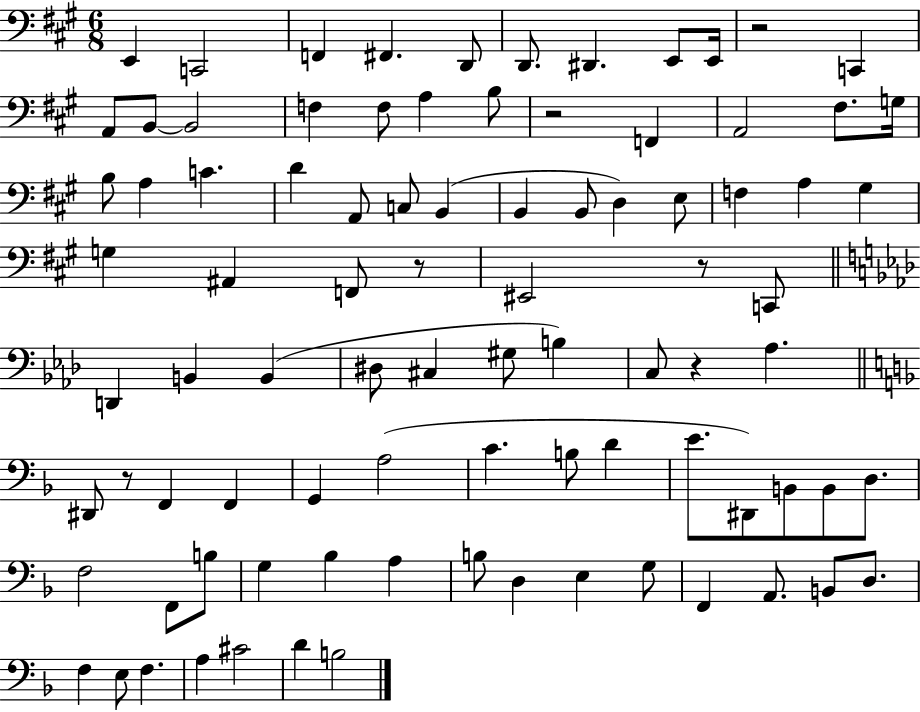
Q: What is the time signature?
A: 6/8